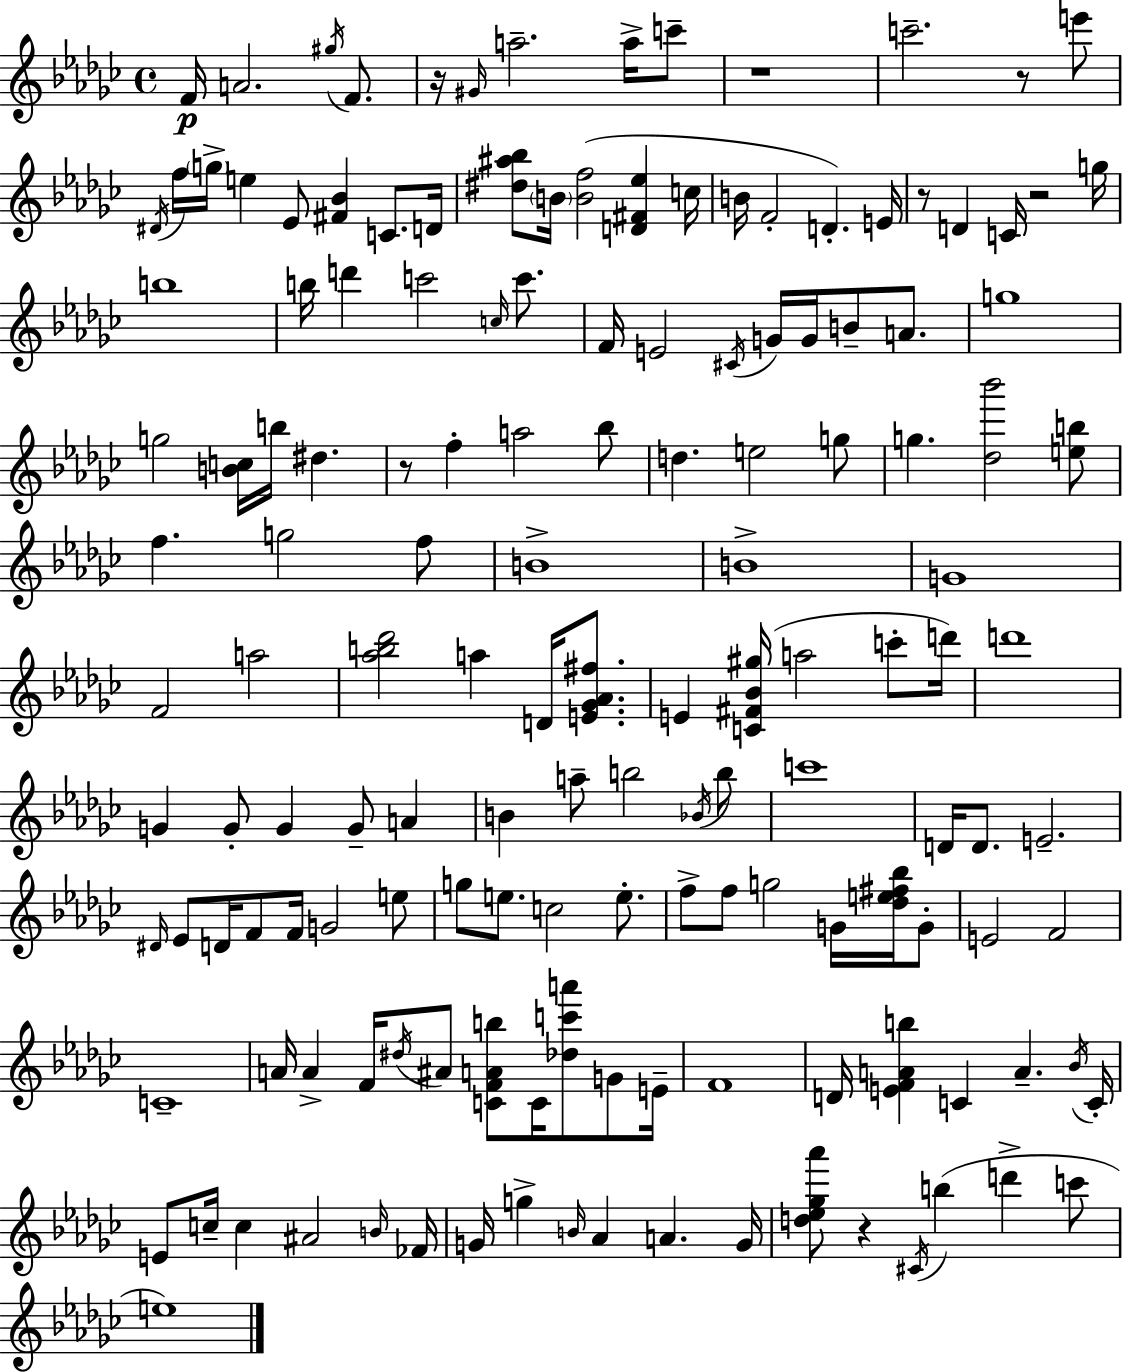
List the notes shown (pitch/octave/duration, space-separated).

F4/s A4/h. {G#5/s} F4/e. R/s {G#4/s} A5/h. A5/s C6/e R/w C6/h. R/e E6/e {D#4/s} F5/s G5/s E5/q Eb4/e [F#4,Bb4]/q C4/e. D4/s [D#5,A#5,Bb5]/e B4/s [B4,F5]/h [D4,F#4,Eb5]/q C5/s B4/s F4/h D4/q. E4/s R/e D4/q C4/s R/h G5/s B5/w B5/s D6/q C6/h {C5/s} C6/e. F4/s E4/h {C#4/s} G4/s G4/s B4/e A4/e. G5/w G5/h [B4,C5]/s B5/s D#5/q. R/e F5/q A5/h Bb5/e D5/q. E5/h G5/e G5/q. [Db5,Bb6]/h [E5,B5]/e F5/q. G5/h F5/e B4/w B4/w G4/w F4/h A5/h [Ab5,B5,Db6]/h A5/q D4/s [E4,Gb4,Ab4,F#5]/e. E4/q [C4,F#4,Bb4,G#5]/s A5/h C6/e D6/s D6/w G4/q G4/e G4/q G4/e A4/q B4/q A5/e B5/h {Bb4/s} B5/e C6/w D4/s D4/e. E4/h. {D#4/s} Eb4/e D4/s F4/e F4/s G4/h E5/e G5/e E5/e. C5/h E5/e. F5/e F5/e G5/h G4/s [Db5,E5,F#5,Bb5]/s G4/e E4/h F4/h C4/w A4/s A4/q F4/s {D#5/s} A#4/e [C4,F4,A4,B5]/e C4/s [Db5,C6,A6]/e G4/e E4/s F4/w D4/s [E4,F4,A4,B5]/q C4/q A4/q. {Bb4/s} C4/s E4/e C5/s C5/q A#4/h {B4/s} Fb4/s G4/s G5/q {B4/s} Ab4/q A4/q. G4/s [D5,Eb5,Gb5,Ab6]/e R/q {C#4/s} B5/q D6/q C6/e E5/w